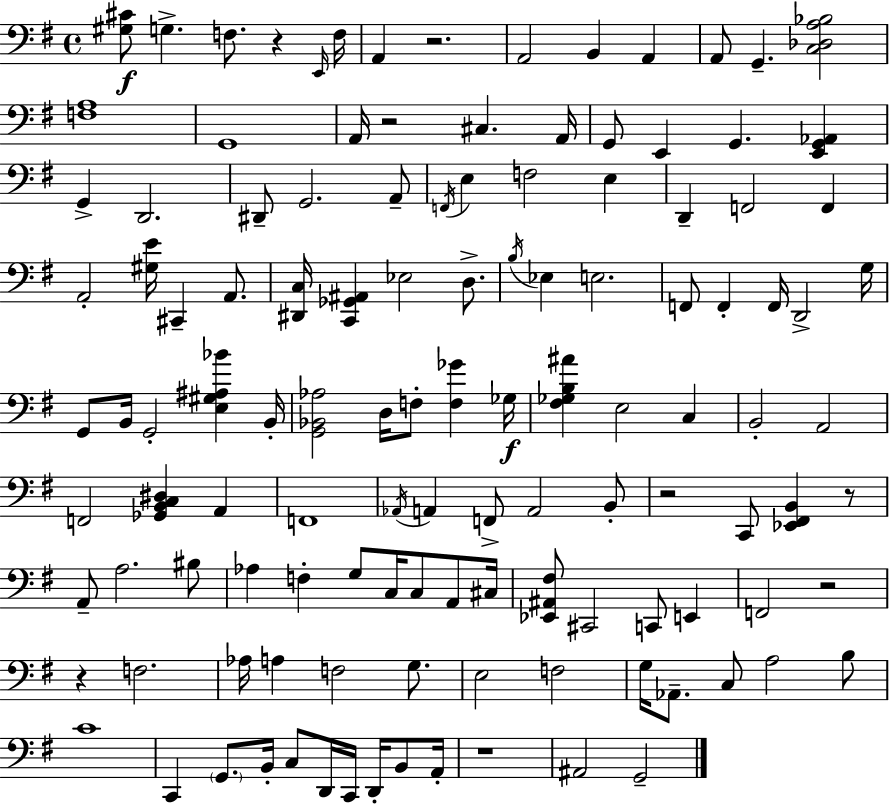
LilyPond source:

{
  \clef bass
  \time 4/4
  \defaultTimeSignature
  \key e \minor
  <gis cis'>8\f g4.-> f8. r4 \grace { e,16 } f16 | a,4 r2. | a,2 b,4 a,4 | a,8 g,4.-- <c des a bes>2 | \break <f a>1 | g,1 | a,16 r2 cis4. a,16 | g,8 e,4 g,4. <e, g, aes,>4 | \break g,4-> d,2. | dis,8-- g,2. a,8-- | \acciaccatura { f,16 } e4 f2 e4 | d,4-- f,2 f,4 | \break a,2-. <gis e'>16 cis,4-- a,8. | <dis, c>16 <c, ges, ais,>4 ees2 d8.-> | \acciaccatura { b16 } ees4 e2. | f,8 f,4-. f,16 d,2-> g16 | \break g,8 b,16 g,2-. <e gis ais bes'>4 b,16-. | <g, bes, aes>2 d16 f8-. <f ges'>4 ges16\f | <fis ges b ais'>4 e2 c4 | b,2-. a,2 | \break f,2 <ges, b, c dis>4 a,4 | f,1 | \acciaccatura { aes,16 } a,4 f,8-> a,2 b,8-. | r2 c,8 <ees, fis, b,>4 r8 | \break a,8-- a2. bis8 | aes4 f4-. g8 c16 c8 a,8 cis16 | <ees, ais, fis>8 cis,2 c,8 e,4 | f,2 r2 | \break r4 f2. | aes16 a4 f2 g8. | e2 f2 | g16 aes,8.-- c8 a2 b8 | \break c'1 | c,4 \parenthesize g,8. b,16-. c8 d,16 c,16 d,16-. b,8 a,16-. | r1 | ais,2 g,2-- | \break \bar "|."
}